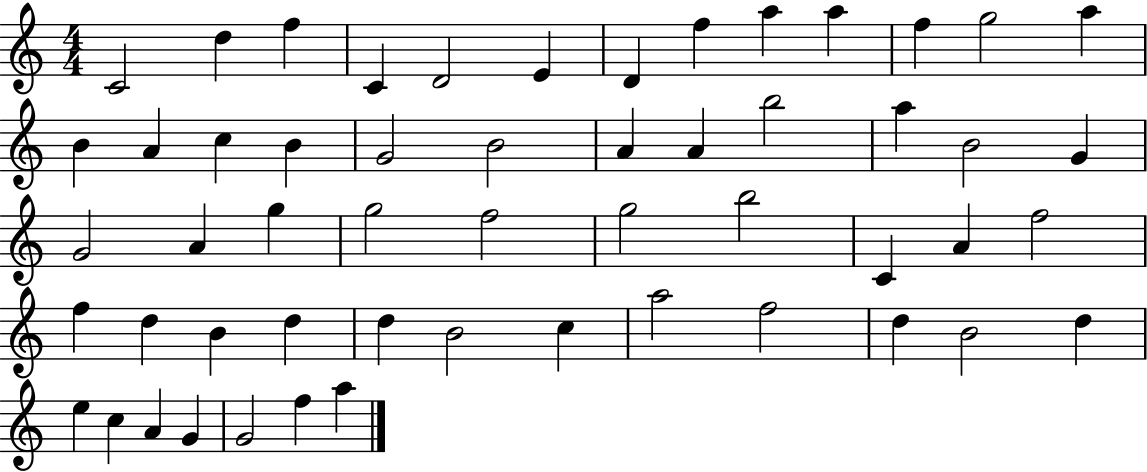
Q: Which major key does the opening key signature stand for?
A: C major